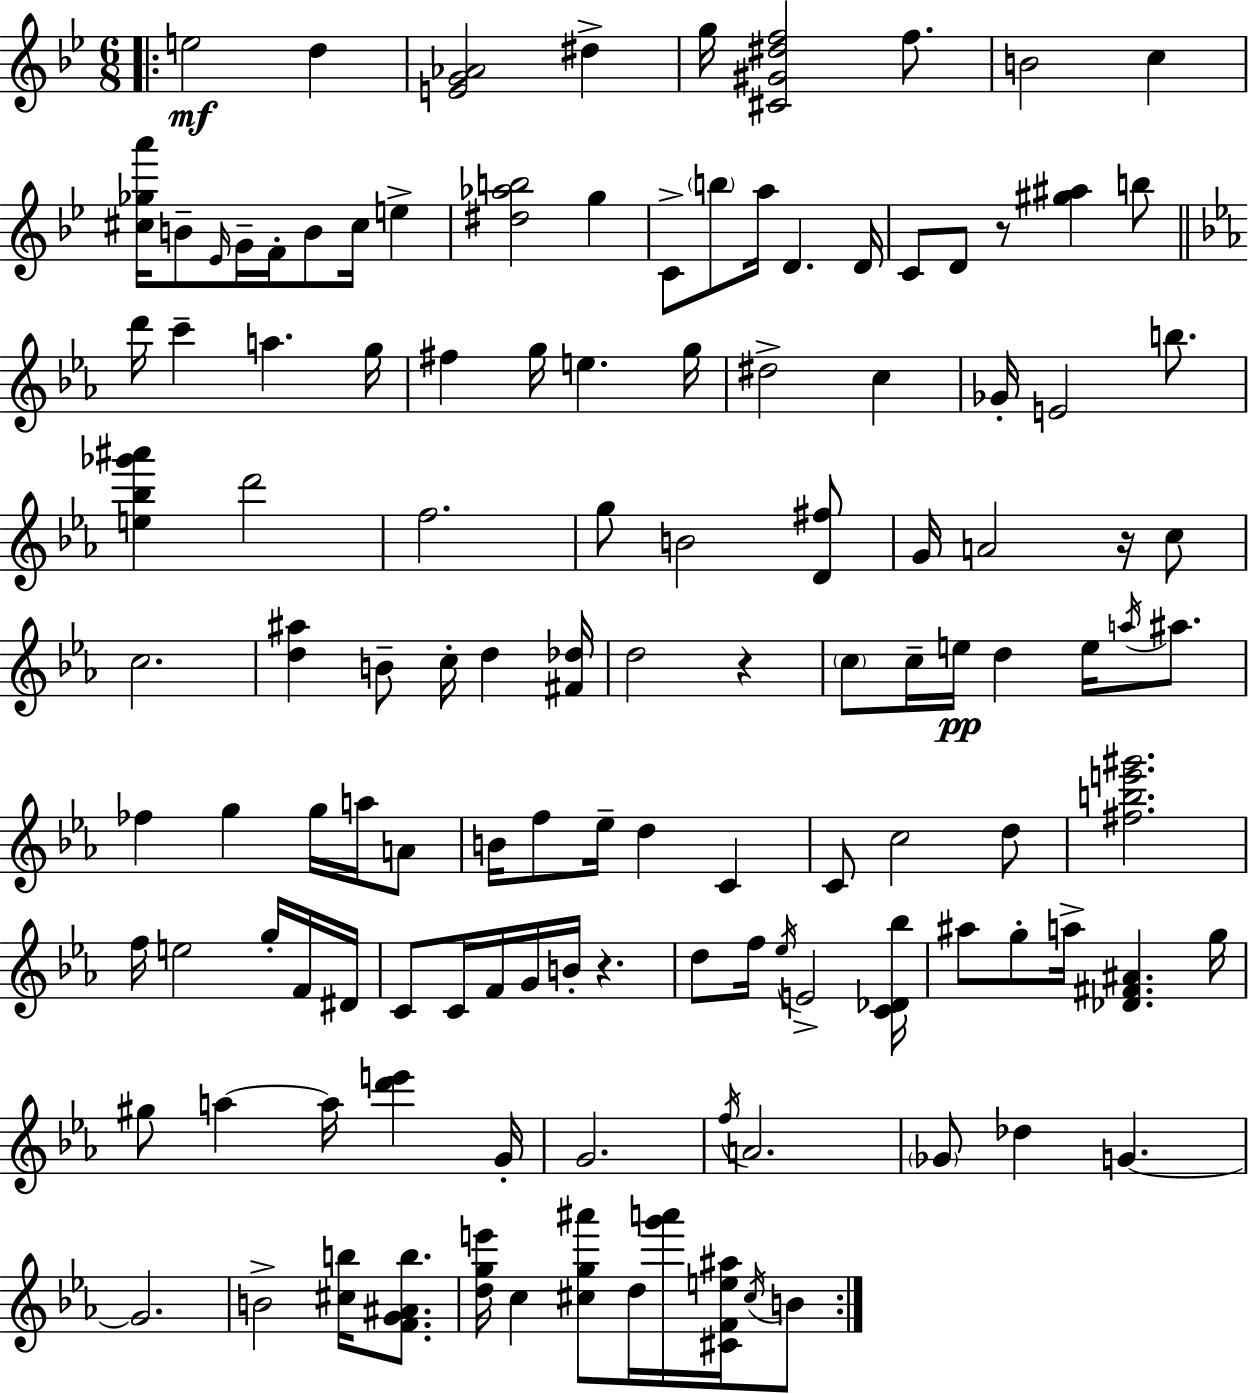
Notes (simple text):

E5/h D5/q [E4,G4,Ab4]/h D#5/q G5/s [C#4,G#4,D#5,F5]/h F5/e. B4/h C5/q [C#5,Gb5,A6]/s B4/e {Eb4/s} G4/s F4/s B4/e C#5/s E5/q [D#5,Ab5,B5]/h G5/q C4/e B5/e A5/s D4/q. D4/s C4/e D4/e R/e [G#5,A#5]/q B5/e D6/s C6/q A5/q. G5/s F#5/q G5/s E5/q. G5/s D#5/h C5/q Gb4/s E4/h B5/e. [E5,Bb5,Gb6,A#6]/q D6/h F5/h. G5/e B4/h [D4,F#5]/e G4/s A4/h R/s C5/e C5/h. [D5,A#5]/q B4/e C5/s D5/q [F#4,Db5]/s D5/h R/q C5/e C5/s E5/s D5/q E5/s {A5/s} A#5/e. Fb5/q G5/q G5/s A5/s A4/e B4/s F5/e Eb5/s D5/q C4/q C4/e C5/h D5/e [F#5,B5,E6,G#6]/h. F5/s E5/h G5/s F4/s D#4/s C4/e C4/s F4/s G4/s B4/s R/q. D5/e F5/s {Eb5/s} E4/h [C4,Db4,Bb5]/s A#5/e G5/e A5/s [Db4,F#4,A#4]/q. G5/s G#5/e A5/q A5/s [D6,E6]/q G4/s G4/h. {F5/s} A4/h. Gb4/e Db5/q G4/q. G4/h. B4/h [C#5,B5]/s [F4,G4,A#4,B5]/e. [D5,G5,E6]/s C5/q [C#5,G5,A#6]/e D5/s [G6,A6]/s [C#4,F4,E5,A#5]/s {C#5/s} B4/e